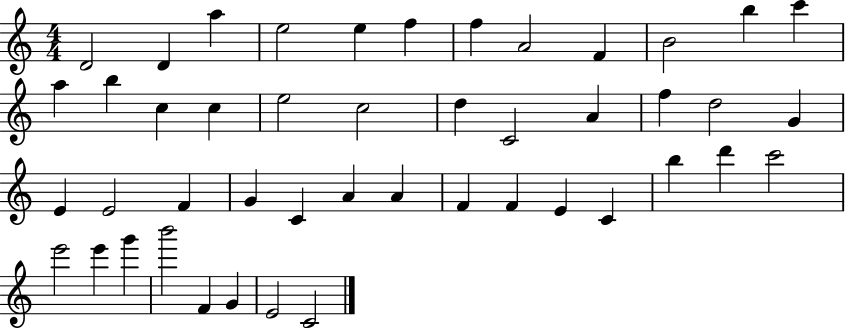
X:1
T:
M:4/4
L:1/8
K:C
D4 D2 a2 | e4 e2 f2 | f2 A4 F2 | B4 b2 c'2 |
a2 b2 c2 c2 | e4 c4 | d2 C4 A2 | f2 d4 G2 |
E2 E4 F2 | G2 C2 A2 A2 | F2 F2 E2 C2 | b2 d'2 c'4 |
e'4 e'2 g'2 | b'4 F2 G2 | E4 C4 |]